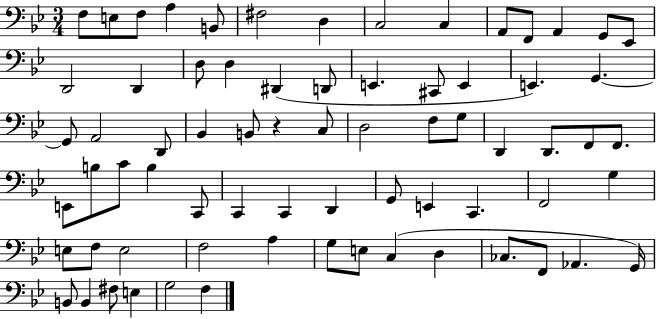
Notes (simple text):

F3/e E3/e F3/e A3/q B2/e F#3/h D3/q C3/h C3/q A2/e F2/e A2/q G2/e Eb2/e D2/h D2/q D3/e D3/q D#2/q D2/e E2/q. C#2/e E2/q E2/q. G2/q. G2/e A2/h D2/e Bb2/q B2/e R/q C3/e D3/h F3/e G3/e D2/q D2/e. F2/e F2/e. E2/e B3/e C4/e B3/q C2/e C2/q C2/q D2/q G2/e E2/q C2/q. F2/h G3/q E3/e F3/e E3/h F3/h A3/q G3/e E3/e C3/q D3/q Cb3/e. F2/e Ab2/q. G2/s B2/e B2/q F#3/e E3/q G3/h F3/q